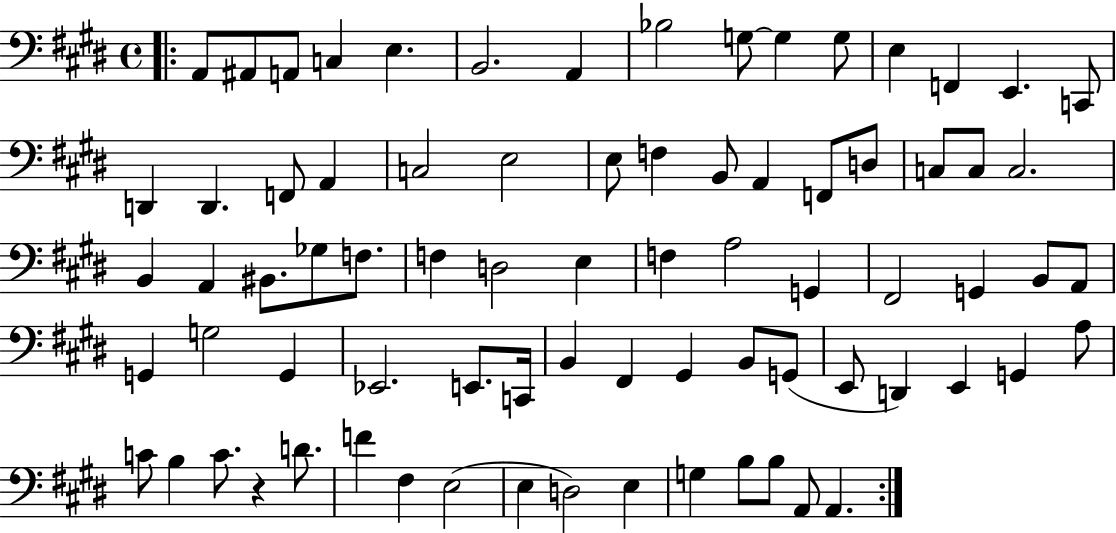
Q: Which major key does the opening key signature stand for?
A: E major